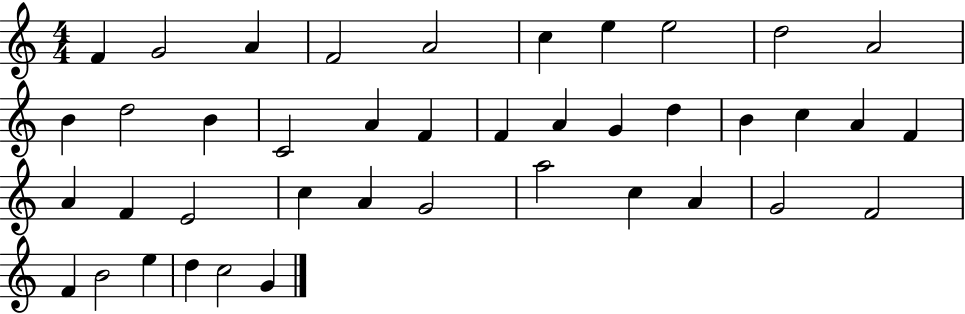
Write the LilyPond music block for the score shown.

{
  \clef treble
  \numericTimeSignature
  \time 4/4
  \key c \major
  f'4 g'2 a'4 | f'2 a'2 | c''4 e''4 e''2 | d''2 a'2 | \break b'4 d''2 b'4 | c'2 a'4 f'4 | f'4 a'4 g'4 d''4 | b'4 c''4 a'4 f'4 | \break a'4 f'4 e'2 | c''4 a'4 g'2 | a''2 c''4 a'4 | g'2 f'2 | \break f'4 b'2 e''4 | d''4 c''2 g'4 | \bar "|."
}